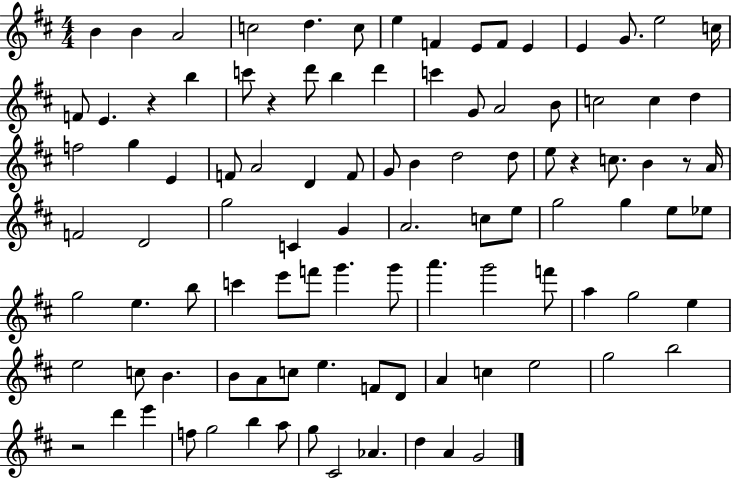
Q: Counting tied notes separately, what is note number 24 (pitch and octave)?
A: G4